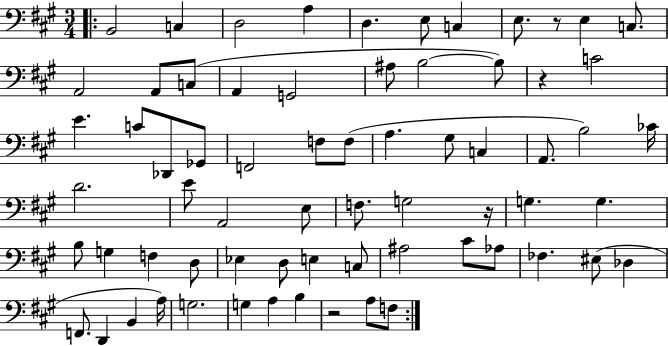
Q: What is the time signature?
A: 3/4